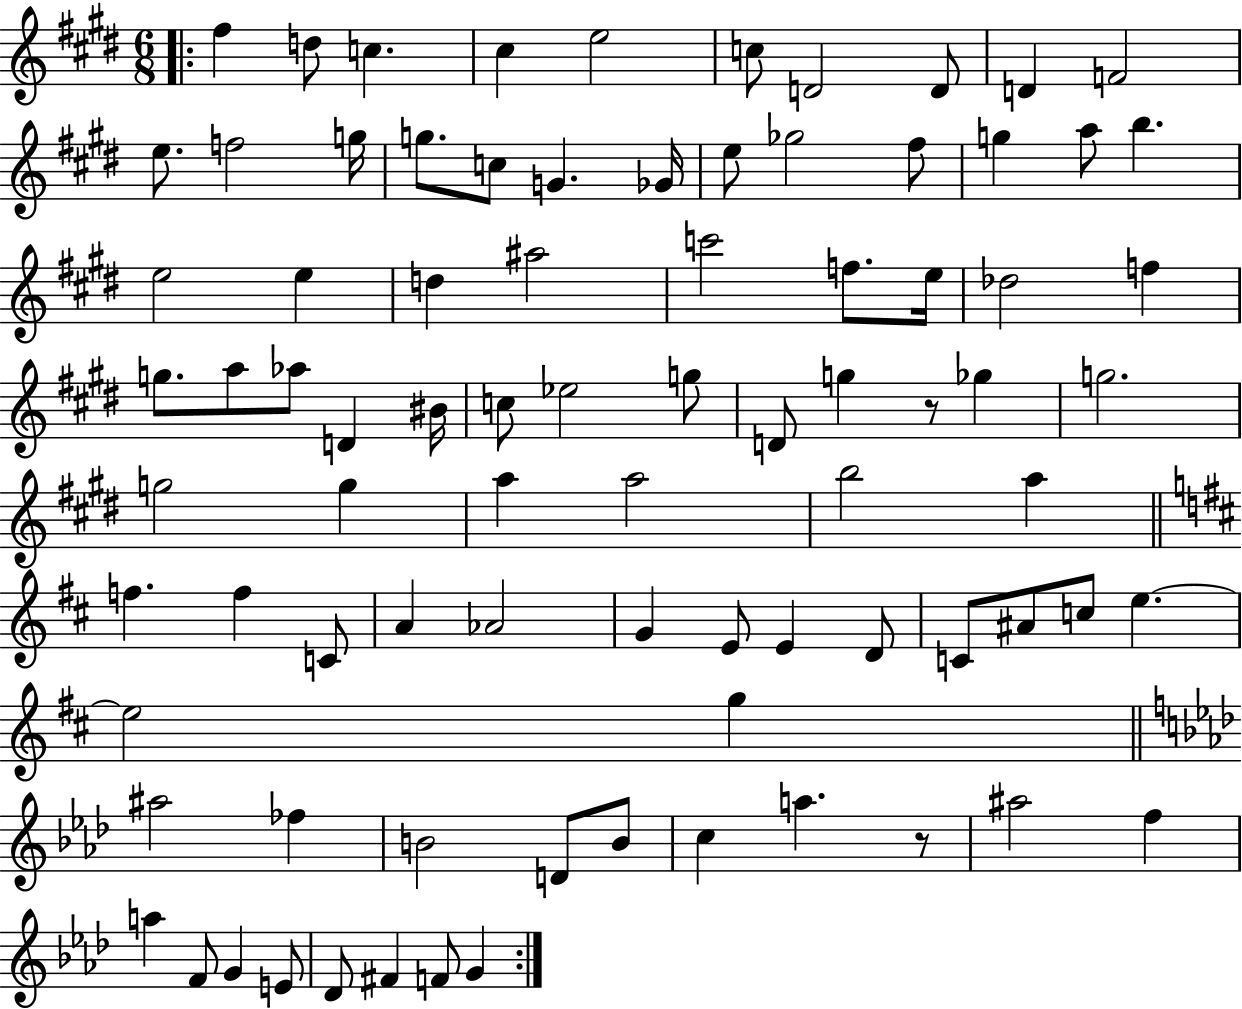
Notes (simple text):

F#5/q D5/e C5/q. C#5/q E5/h C5/e D4/h D4/e D4/q F4/h E5/e. F5/h G5/s G5/e. C5/e G4/q. Gb4/s E5/e Gb5/h F#5/e G5/q A5/e B5/q. E5/h E5/q D5/q A#5/h C6/h F5/e. E5/s Db5/h F5/q G5/e. A5/e Ab5/e D4/q B#4/s C5/e Eb5/h G5/e D4/e G5/q R/e Gb5/q G5/h. G5/h G5/q A5/q A5/h B5/h A5/q F5/q. F5/q C4/e A4/q Ab4/h G4/q E4/e E4/q D4/e C4/e A#4/e C5/e E5/q. E5/h G5/q A#5/h Fb5/q B4/h D4/e B4/e C5/q A5/q. R/e A#5/h F5/q A5/q F4/e G4/q E4/e Db4/e F#4/q F4/e G4/q